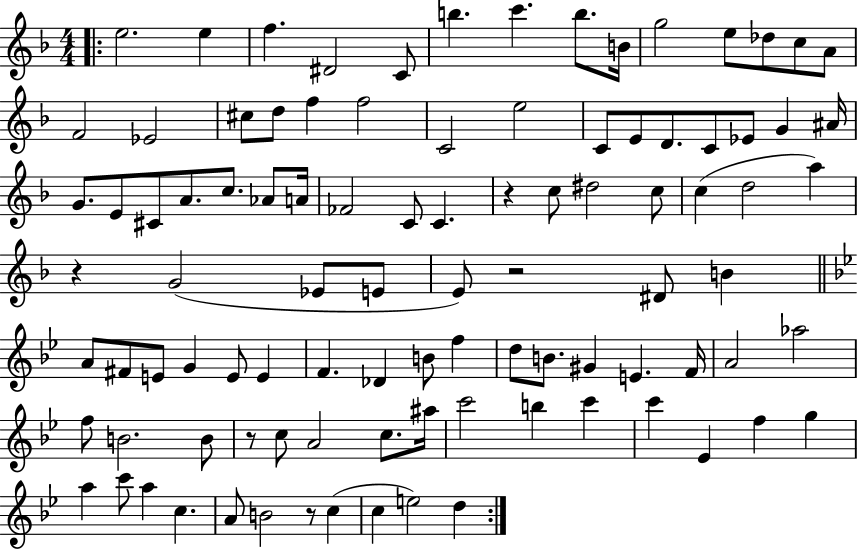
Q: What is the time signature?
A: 4/4